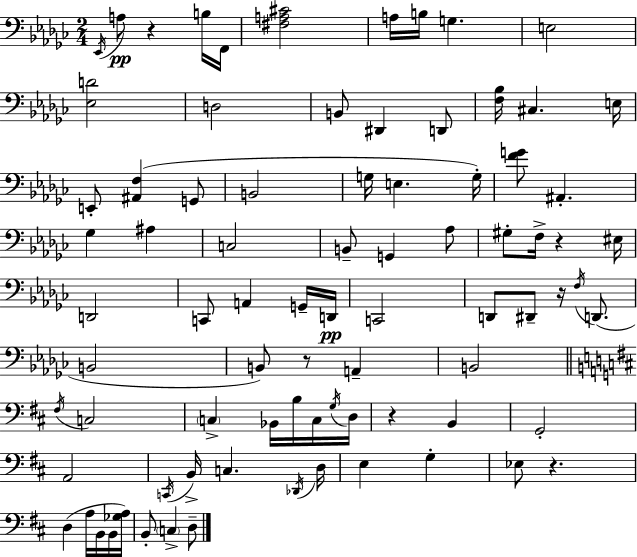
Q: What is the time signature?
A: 2/4